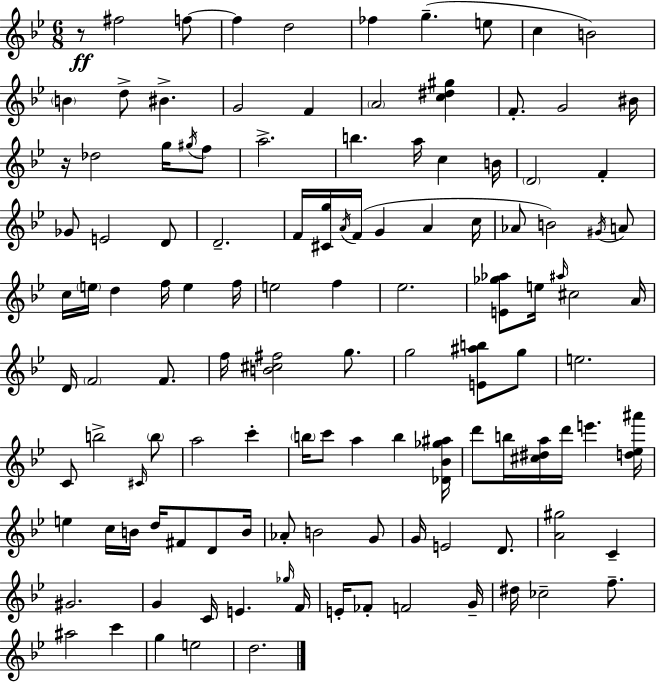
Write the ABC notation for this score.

X:1
T:
M:6/8
L:1/8
K:Bb
!ff!z ^f4 =f- | f2 d4 | _f2 (!tenuto!g3 =e | c2 =B4) |
=B2 !accent!d !accent!^B3 | G4 F2 | A4 [c^d^g]2 | .F3/2 G4 ^B/2 |
z/2 _d4 g/2 {/^g/2} f | !accent!a6 | =b3 a/2 c2 =B/2 | D4 .F2 |
_G =E4 D | !tenuto!D6 | F/2 [^Cg]/2 {/A/2} (F/2 G2 A2 =c/2 | _A =B4) {/^G/2} =A |
c/2 =e/2 d2 f/2 =e2 f/2 | =e4 f2 | e6 | [=E_g_a] =e/2 {^a/2} ^c4 =A/2 |
D/2 F4 F3/2 | f/2 [=B^c^f]4 g3/2 | g4 [=E^a=b] g | =e6 |
C !accent!=b4 {^C/2} =b | a4 .c'2 | =b/2 c' a2 =b2 [_D_B_g^a]/2 | d' =b/2 [^c^da]/2 =d'/2 =e'3 [=d_e^a']/2 |
=e2 c/2 =B/2 d/2 ^F D =B/2 | ._A =B4 G | G/2 =E4 D3/2 | [A^g]4 !tenuto!C2 |
^G6 | G2 C/2 =E3 {_g/2} F/2 | .=E/2 ._F =F4 !tenuto!G/2 | ^d/2 !tenuto!_c4 !tenuto!f3/2 |
^a4 c'2 | g2 =e4 | d6 |]